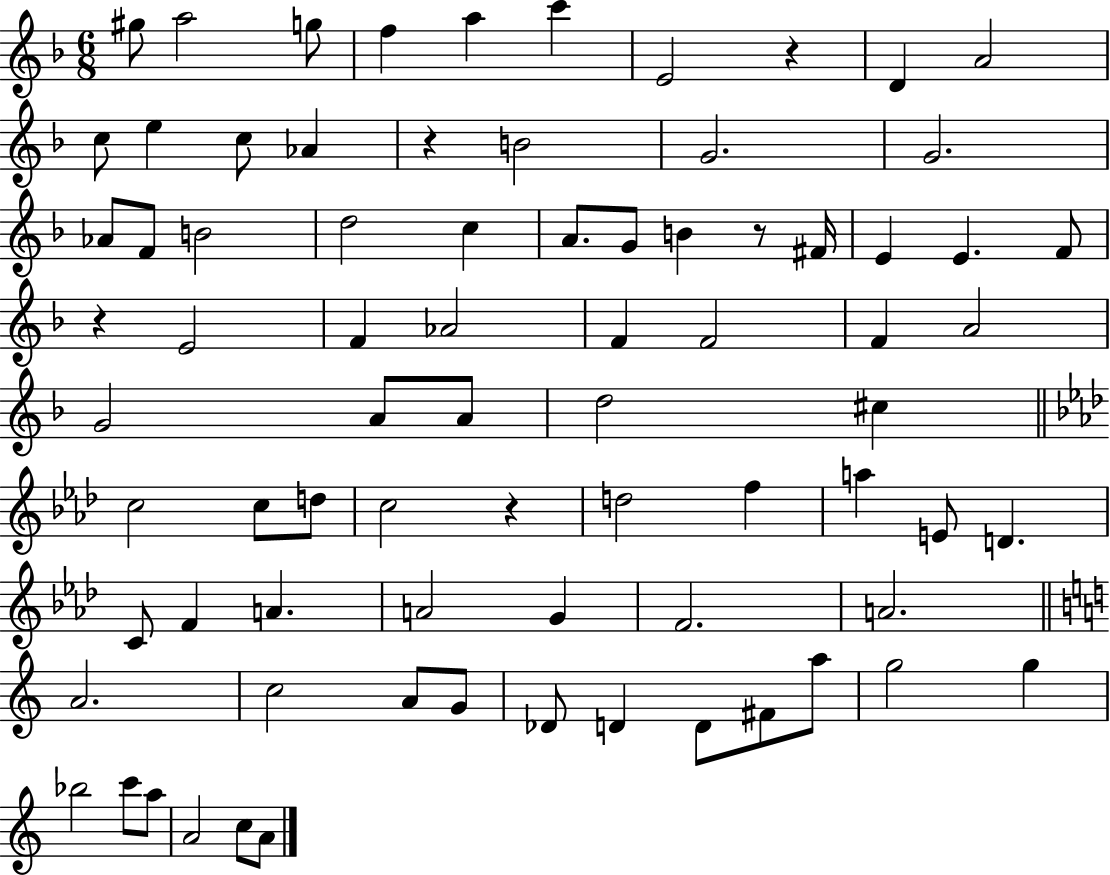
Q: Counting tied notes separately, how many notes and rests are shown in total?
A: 78